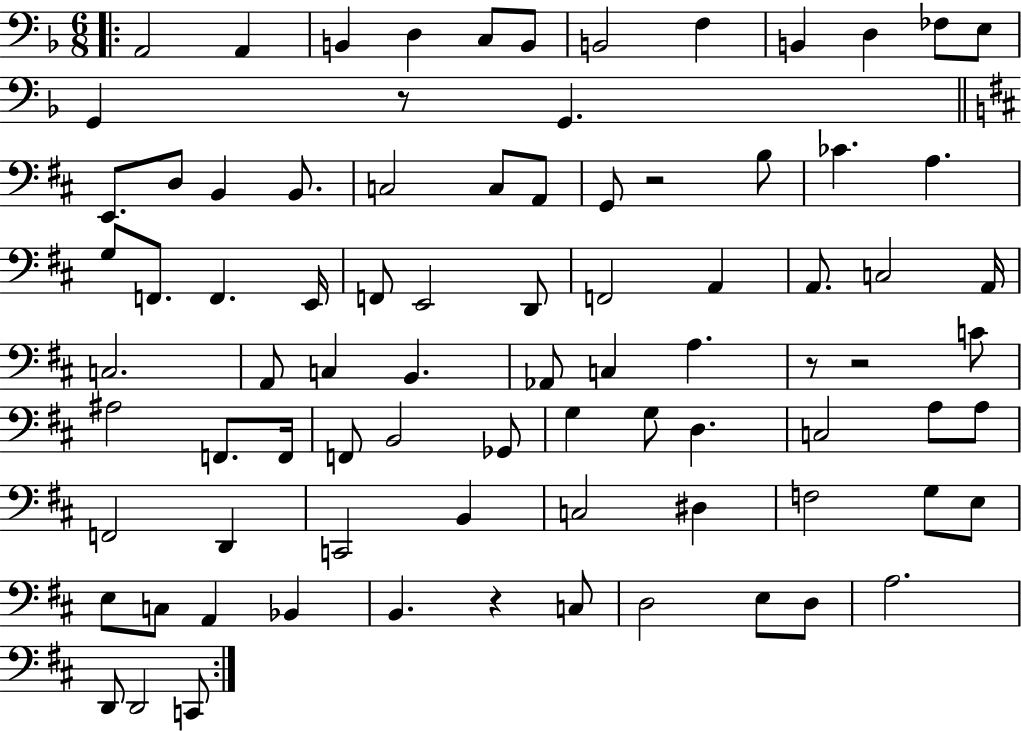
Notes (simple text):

A2/h A2/q B2/q D3/q C3/e B2/e B2/h F3/q B2/q D3/q Fb3/e E3/e G2/q R/e G2/q. E2/e. D3/e B2/q B2/e. C3/h C3/e A2/e G2/e R/h B3/e Cb4/q. A3/q. G3/e F2/e. F2/q. E2/s F2/e E2/h D2/e F2/h A2/q A2/e. C3/h A2/s C3/h. A2/e C3/q B2/q. Ab2/e C3/q A3/q. R/e R/h C4/e A#3/h F2/e. F2/s F2/e B2/h Gb2/e G3/q G3/e D3/q. C3/h A3/e A3/e F2/h D2/q C2/h B2/q C3/h D#3/q F3/h G3/e E3/e E3/e C3/e A2/q Bb2/q B2/q. R/q C3/e D3/h E3/e D3/e A3/h. D2/e D2/h C2/e